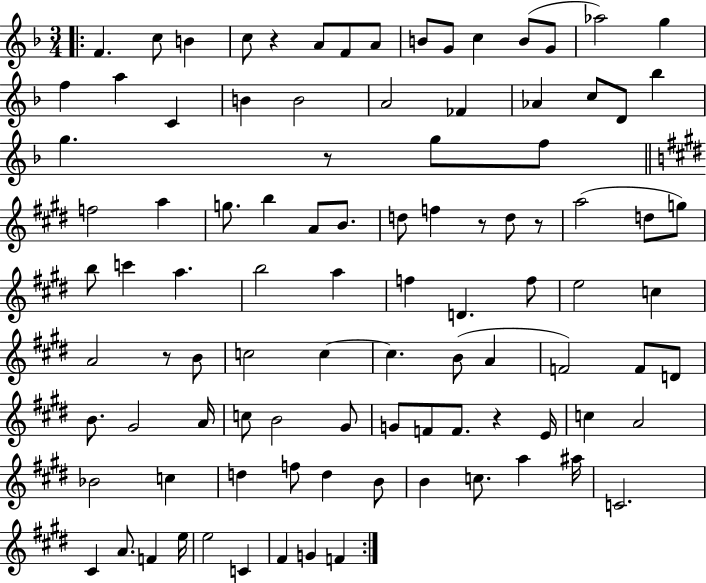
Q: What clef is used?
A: treble